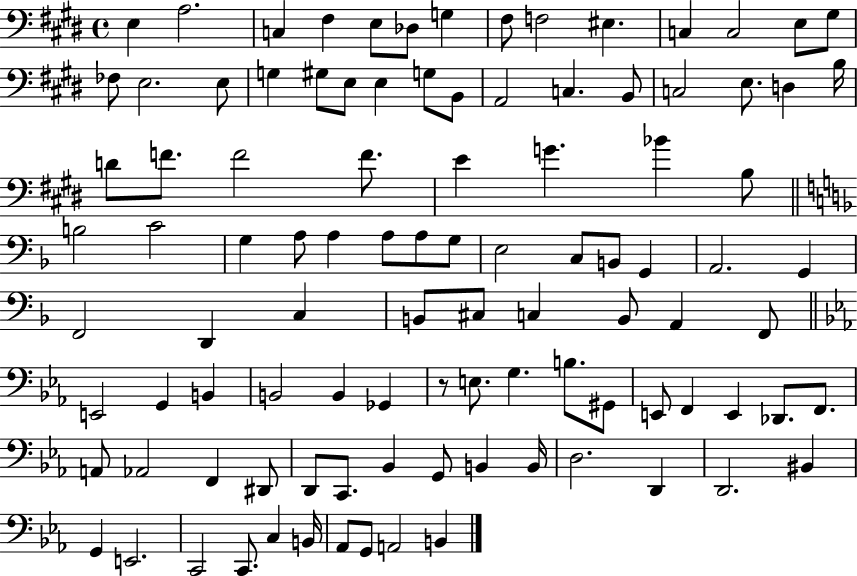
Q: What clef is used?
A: bass